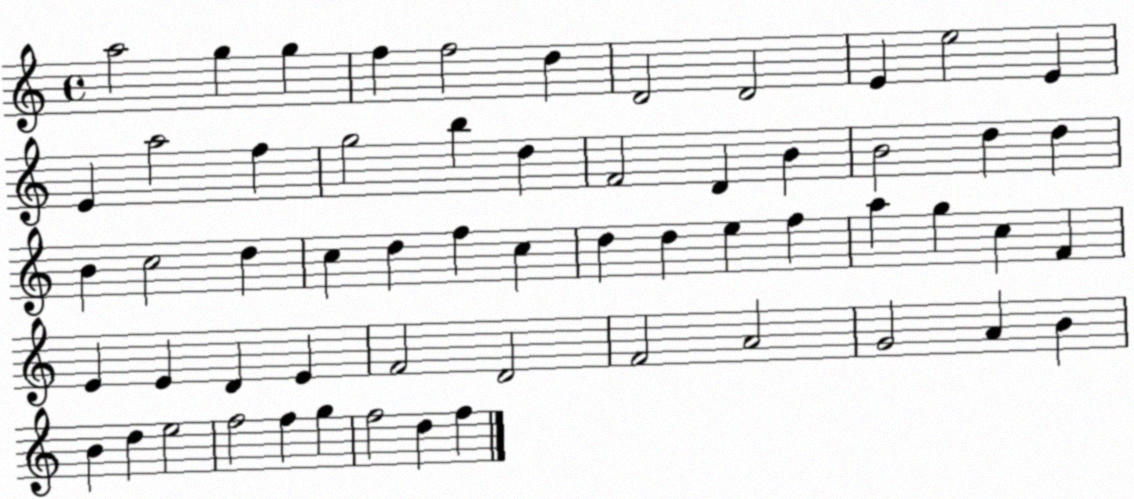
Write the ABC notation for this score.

X:1
T:
M:C
L:1/8
K:C
a4 g2 g2 | f2 f4 d2 | D4 D4 | E2 e4 E2 |
E2 a4 f2 | g4 b2 d2 | F4 D2 B2 | B4 d2 d2 |
B2 c4 d2 | c2 d2 f2 c2 | d2 d2 e2 f2 | a2 g2 c2 F2 |
E2 E2 D2 E2 | F4 D4 | F4 A4 | G4 A2 B2 |
B2 d2 e4 | f4 f2 g2 | f4 d2 f2 |]